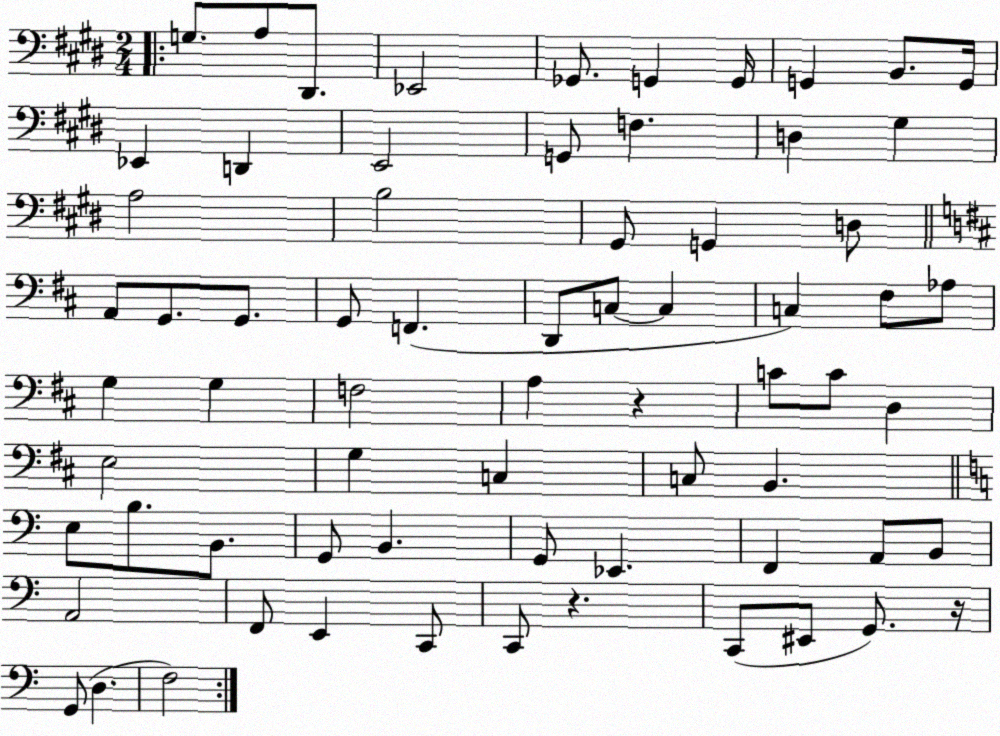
X:1
T:
M:2/4
L:1/8
K:E clef=bass
|: =G,3/2 A, D,,3/2 | _E,,4 | _G,,3/2 =G,,2 =G,,/2 | =G,,2 B,,3/2 =G,,/2 |
_E,,2 =D,,2 | E,,4 | =G,, =F,3 | =D,2 G,2 |
A,4 | B,4 | G,, =G,,2 =D, ||
K:Bm clef=bass
A,, G,,3/2 G,,3/2 | G,, (=F,,3 | D,, =C,- =C,2 | =C,2) F, _A, |
G,2 G,2 | =F,4 | A,2 z2 | =C =C D,2 |
E,4 | G,2 =C,2 | =C, B,,3 ||
K:C clef=bass
E, B,3/2 B,,3/2 | G,, B,,3 | G,, _E,,3 | F,,2 A,, B,, |
A,,4 | F,, E,,2 C,, | C,, z3 | (C,, ^E,, G,,3/2) z/2 |
(G,, D,3 | F,4) :|